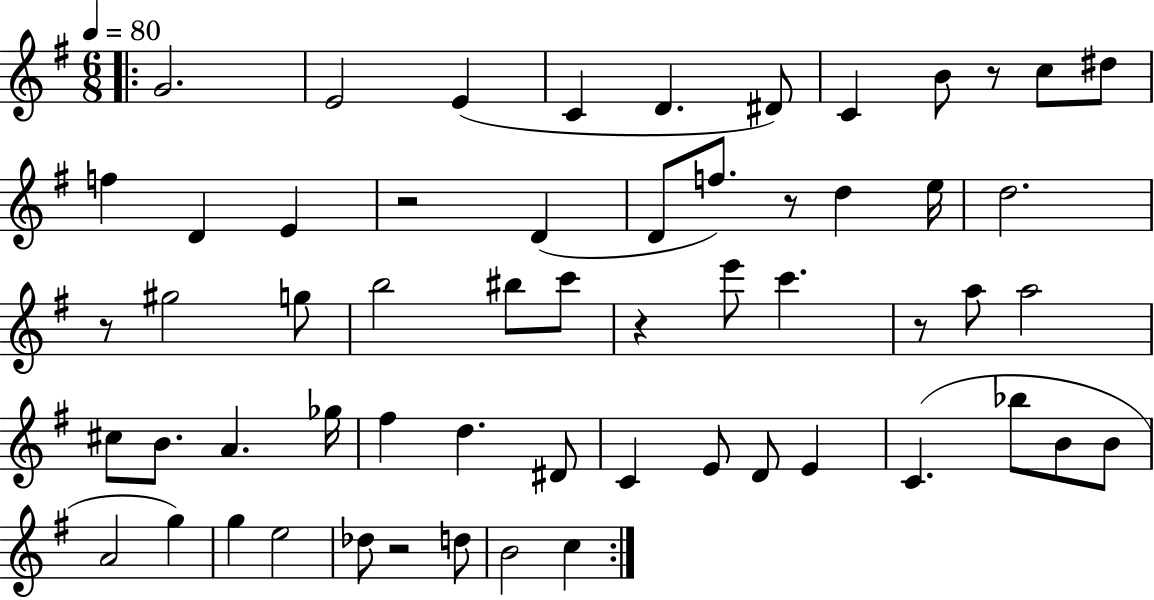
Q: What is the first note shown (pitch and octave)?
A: G4